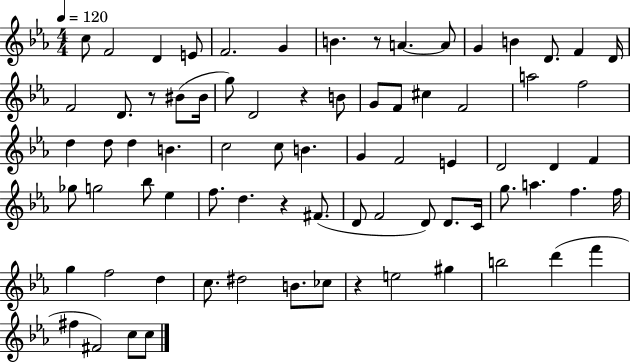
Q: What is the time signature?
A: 4/4